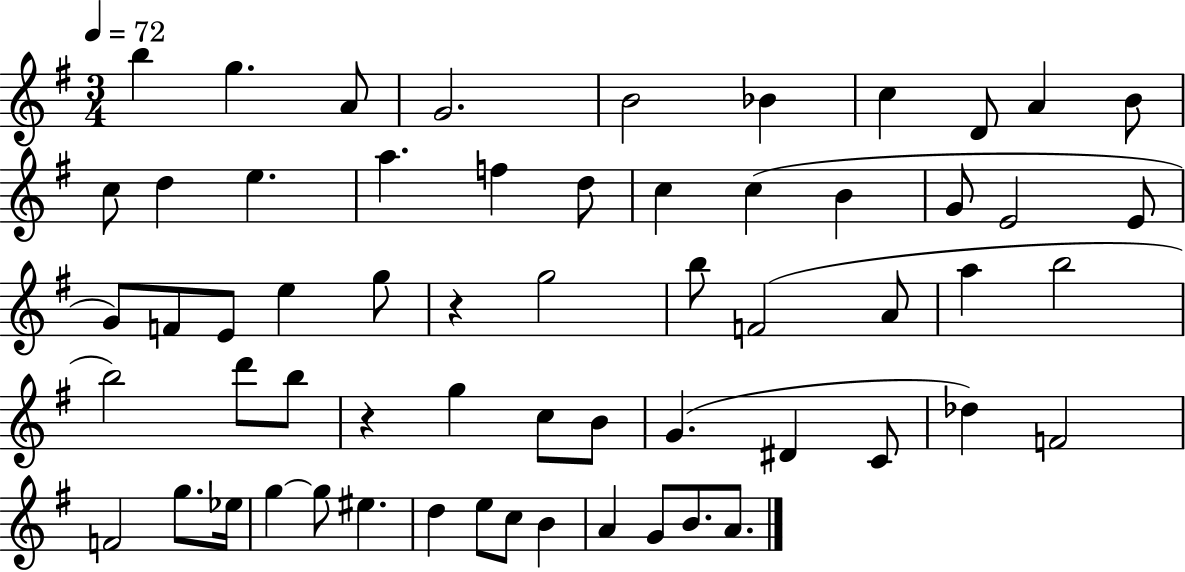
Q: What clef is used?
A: treble